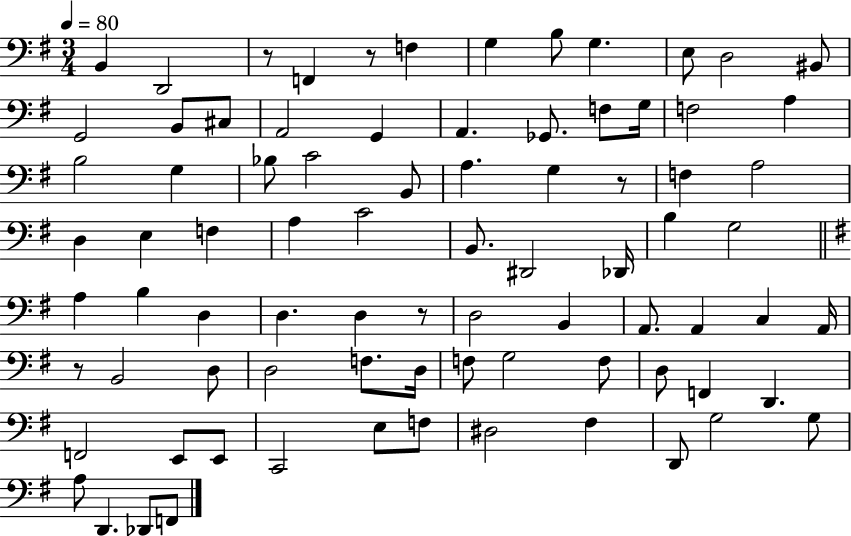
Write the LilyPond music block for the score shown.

{
  \clef bass
  \numericTimeSignature
  \time 3/4
  \key g \major
  \tempo 4 = 80
  b,4 d,2 | r8 f,4 r8 f4 | g4 b8 g4. | e8 d2 bis,8 | \break g,2 b,8 cis8 | a,2 g,4 | a,4. ges,8. f8 g16 | f2 a4 | \break b2 g4 | bes8 c'2 b,8 | a4. g4 r8 | f4 a2 | \break d4 e4 f4 | a4 c'2 | b,8. dis,2 des,16 | b4 g2 | \break \bar "||" \break \key e \minor a4 b4 d4 | d4. d4 r8 | d2 b,4 | a,8. a,4 c4 a,16 | \break r8 b,2 d8 | d2 f8. d16 | f8 g2 f8 | d8 f,4 d,4. | \break f,2 e,8 e,8 | c,2 e8 f8 | dis2 fis4 | d,8 g2 g8 | \break a8 d,4. des,8 f,8 | \bar "|."
}